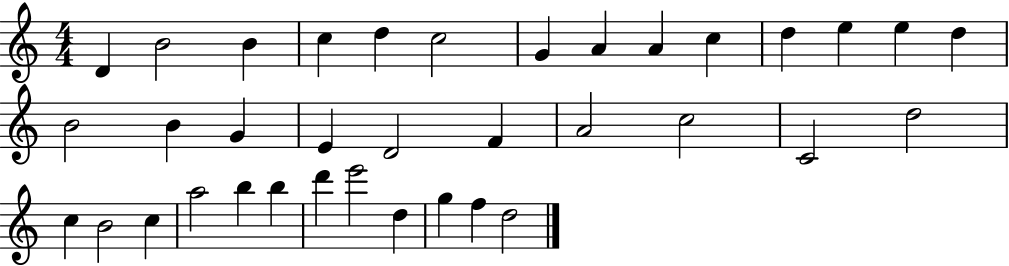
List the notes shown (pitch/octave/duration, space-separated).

D4/q B4/h B4/q C5/q D5/q C5/h G4/q A4/q A4/q C5/q D5/q E5/q E5/q D5/q B4/h B4/q G4/q E4/q D4/h F4/q A4/h C5/h C4/h D5/h C5/q B4/h C5/q A5/h B5/q B5/q D6/q E6/h D5/q G5/q F5/q D5/h